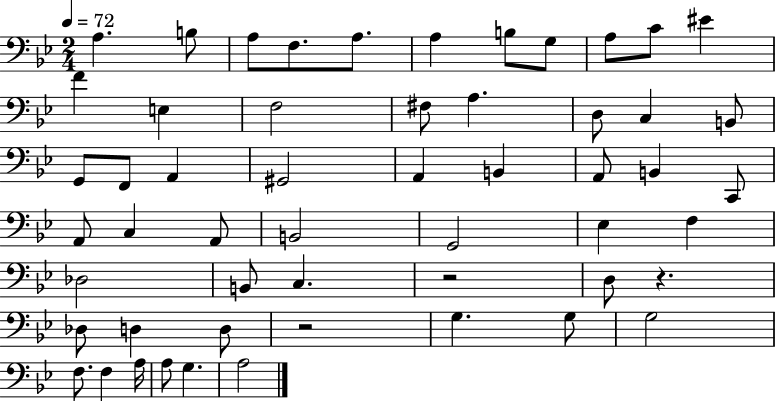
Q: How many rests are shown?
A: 3